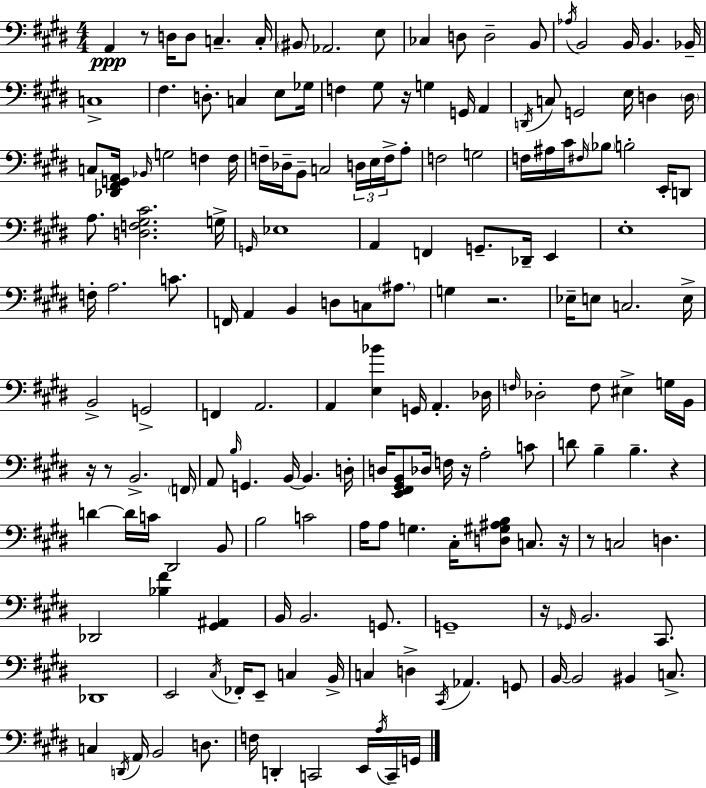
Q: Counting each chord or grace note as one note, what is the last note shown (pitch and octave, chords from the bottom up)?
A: G2